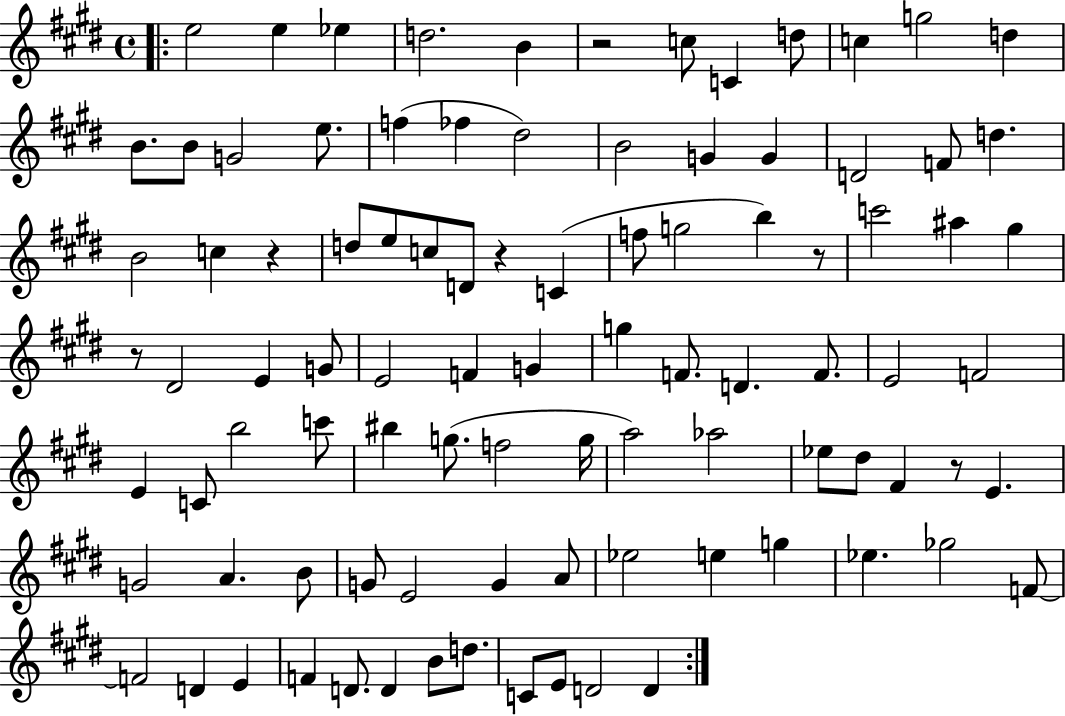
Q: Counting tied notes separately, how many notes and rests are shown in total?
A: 94